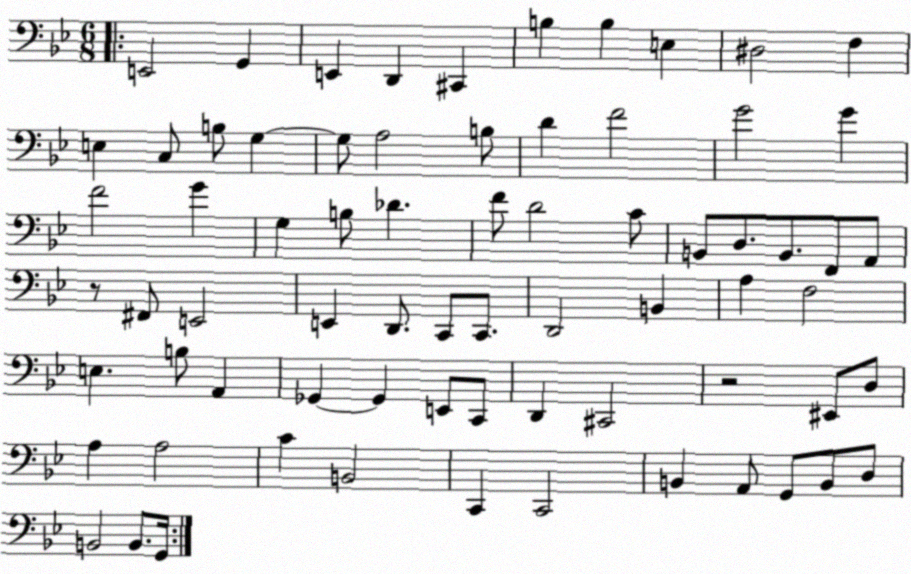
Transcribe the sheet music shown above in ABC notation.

X:1
T:
M:6/8
L:1/8
K:Bb clef=bass
|: =E,,4 G,,2 | =E,,2 D,,2 ^C,,2 | =B,2 =B,2 =E,2 | ^D,4 F,2 |
=E,2 C, =B, G,2- | G, A,4 =B, | D2 F4 | G4 G2 |
F4 G2 | G,2 =B, _D3 | F D4 C | =B,, D,3/2 =B,,3/2 F,, A,, |
z ^F,, =E,,4 | =E,,2 D,,3/2 C,, C,,3/2 | D,,4 =B,,2 | A,2 F,4 |
=E,3 =B, A,,2 | _G,,2- _G,,2 =E,, C,, | D,,2 ^C,,4 | z4 ^E,, D, |
A,2 A,4 | C2 =B,,4 | C,,2 C,,4 | =B,,2 A,, G,, =B,, D, |
=B,,4 =B,,3/2 G,,/2 :|